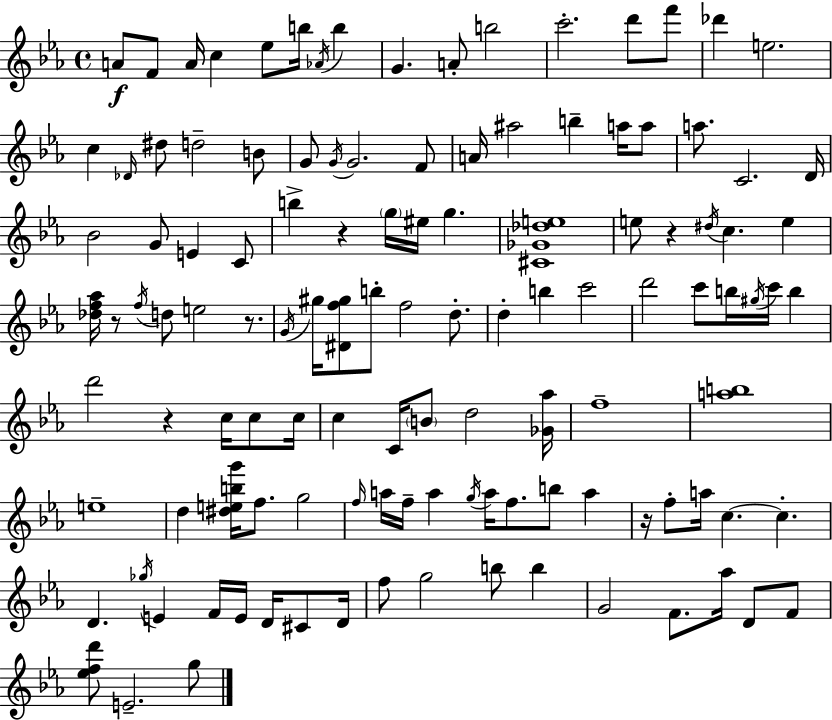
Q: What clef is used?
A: treble